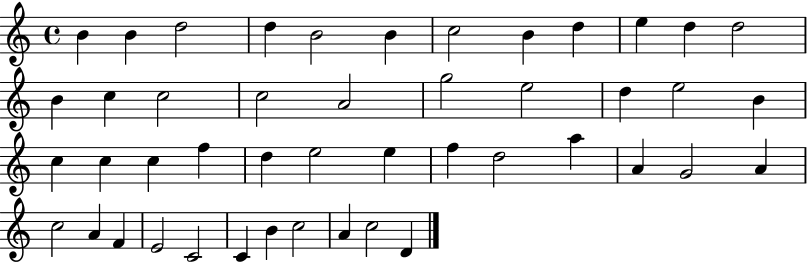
{
  \clef treble
  \time 4/4
  \defaultTimeSignature
  \key c \major
  b'4 b'4 d''2 | d''4 b'2 b'4 | c''2 b'4 d''4 | e''4 d''4 d''2 | \break b'4 c''4 c''2 | c''2 a'2 | g''2 e''2 | d''4 e''2 b'4 | \break c''4 c''4 c''4 f''4 | d''4 e''2 e''4 | f''4 d''2 a''4 | a'4 g'2 a'4 | \break c''2 a'4 f'4 | e'2 c'2 | c'4 b'4 c''2 | a'4 c''2 d'4 | \break \bar "|."
}